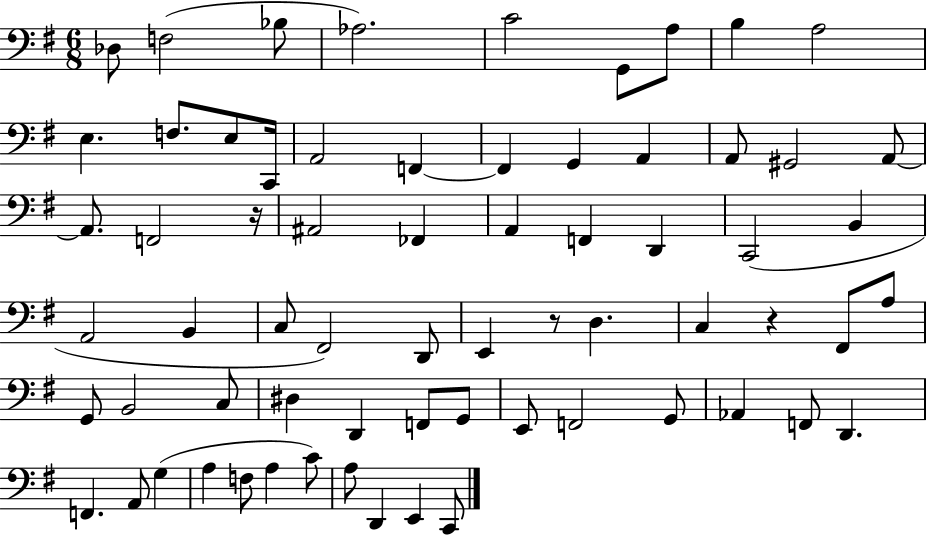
Db3/e F3/h Bb3/e Ab3/h. C4/h G2/e A3/e B3/q A3/h E3/q. F3/e. E3/e C2/s A2/h F2/q F2/q G2/q A2/q A2/e G#2/h A2/e A2/e. F2/h R/s A#2/h Fb2/q A2/q F2/q D2/q C2/h B2/q A2/h B2/q C3/e F#2/h D2/e E2/q R/e D3/q. C3/q R/q F#2/e A3/e G2/e B2/h C3/e D#3/q D2/q F2/e G2/e E2/e F2/h G2/e Ab2/q F2/e D2/q. F2/q. A2/e G3/q A3/q F3/e A3/q C4/e A3/e D2/q E2/q C2/e